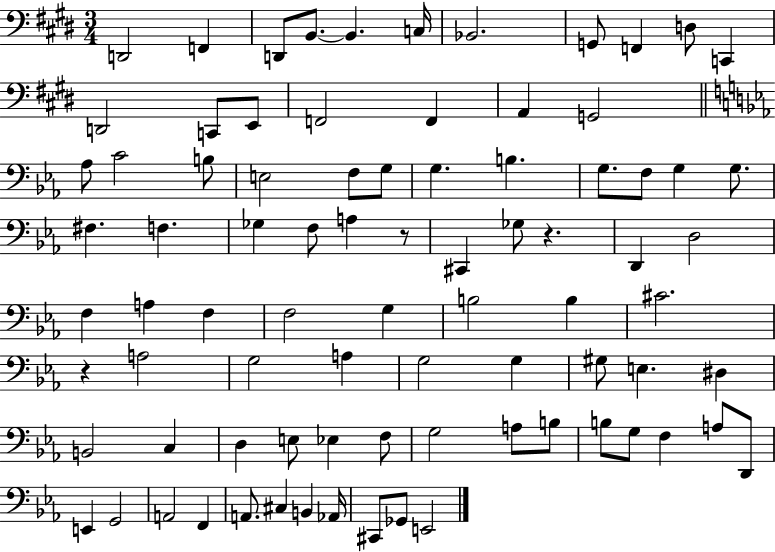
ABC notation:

X:1
T:
M:3/4
L:1/8
K:E clef=bass
=D,,4 =F,,2 | =D,, B,,3/2- B,,3 =C,/2 | _B,,6 | =G,, =F,,2 =D, =C,,2 |
=D,,4 =C,, E,, | =F,,4 =F,,2 | A,,2 =G,,4 ||
K:Cm clef=bass
A, C4 =B, | =E,4 F, G, | G,3 =B,3 | G,3/2 F, G,2 G,3/2 |
^F,3 =F,3 | _G,2 F, =A,2 z | ^C,,2 _G, z3 | D,,2 D,4 |
F,2 =A,2 F,2 | F,4 G,2 | =B,4 =B,2 | ^C6 |
z2 =A,4 | G,4 =A,2 | G,4 G,2 | ^G, =E,3 ^D,2 |
=B,,4 C,2 | D,2 =E, _E,2 F, | G,4 =A, =B, | =B, G, F,2 =A, D,, |
=E,,2 G,,4 | =A,,4 F,,2 | =A,,3/2 ^C,2 =B,,2 _A,,/2 | ^C,, _G,, =E,,4 |]